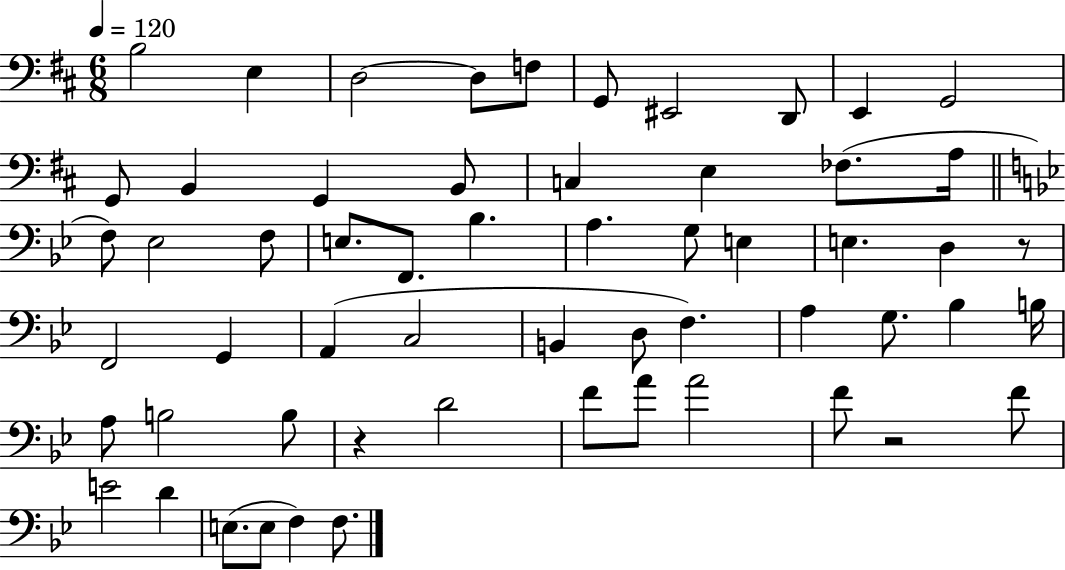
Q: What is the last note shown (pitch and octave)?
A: F3